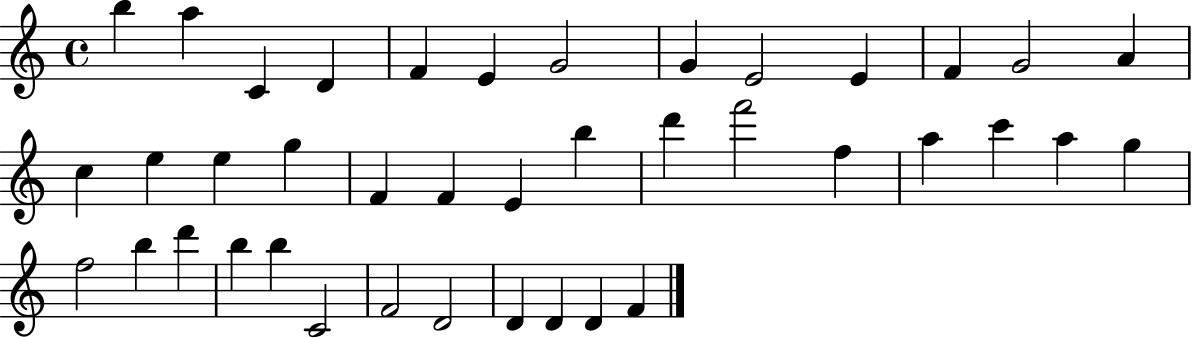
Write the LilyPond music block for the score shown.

{
  \clef treble
  \time 4/4
  \defaultTimeSignature
  \key c \major
  b''4 a''4 c'4 d'4 | f'4 e'4 g'2 | g'4 e'2 e'4 | f'4 g'2 a'4 | \break c''4 e''4 e''4 g''4 | f'4 f'4 e'4 b''4 | d'''4 f'''2 f''4 | a''4 c'''4 a''4 g''4 | \break f''2 b''4 d'''4 | b''4 b''4 c'2 | f'2 d'2 | d'4 d'4 d'4 f'4 | \break \bar "|."
}